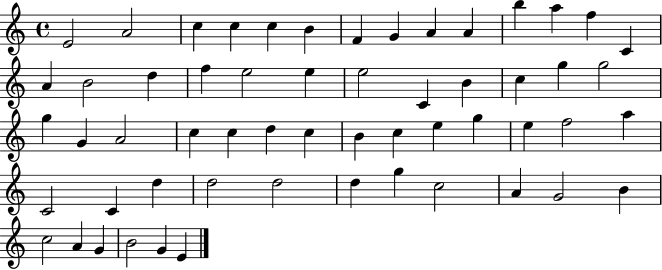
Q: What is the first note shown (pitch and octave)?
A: E4